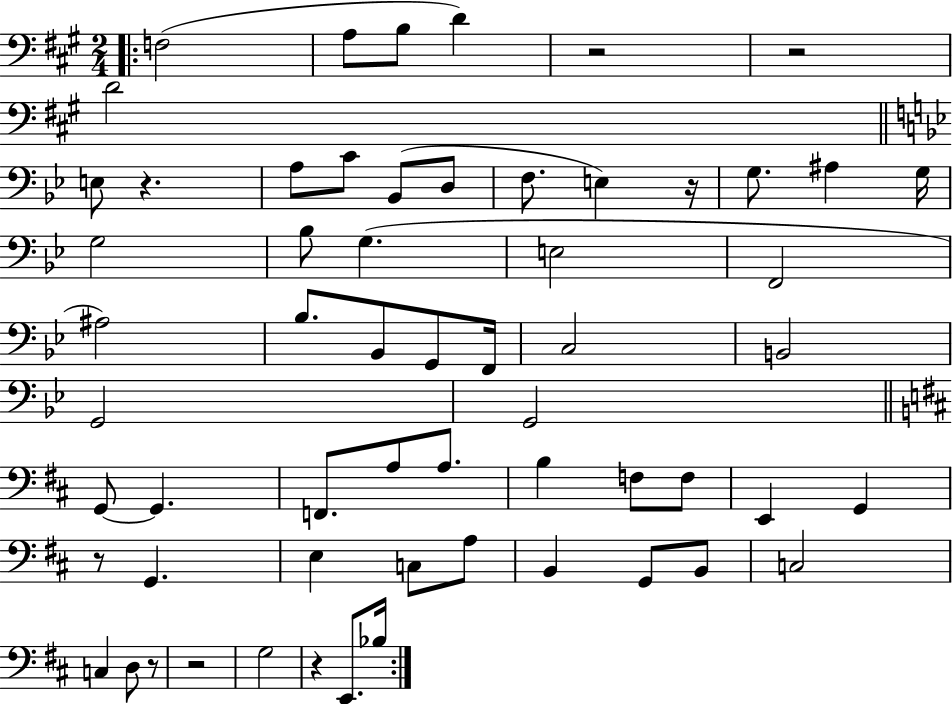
X:1
T:
M:2/4
L:1/8
K:A clef=bass
|: (=F,4 | A, B, D2) | z4 | z4 |
D4 ||
K:Bb clef=bass
=E, z3 | A, C (B,, D, | F,3/2 =E,2) z/2 | G,3/2 ^A,2 G,/2 |
G,4 | B, (G,3 | =E,4 | F,,4 |
^A,4) | B,3/2 B,, G,, F,,/2 | C,4 | =B,,4 |
G,,4 | G,,4 ||
K:D clef=bass
G,,- G,,3 | =F,,3/2 A, A,3/2 | B,2 =F, =F, | E,,2 G,,2 |
z G,,3 | E,2 =C, A, | B,,2 G,, B,, | =C,4 |
=C,2 D, z | z4 | G,4 | z2 E,,3/2 _B,/2 :|